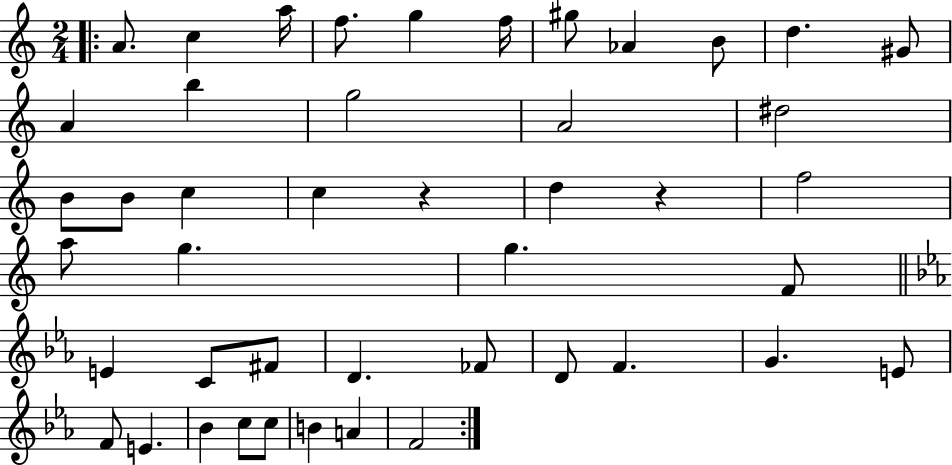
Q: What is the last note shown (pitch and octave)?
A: F4